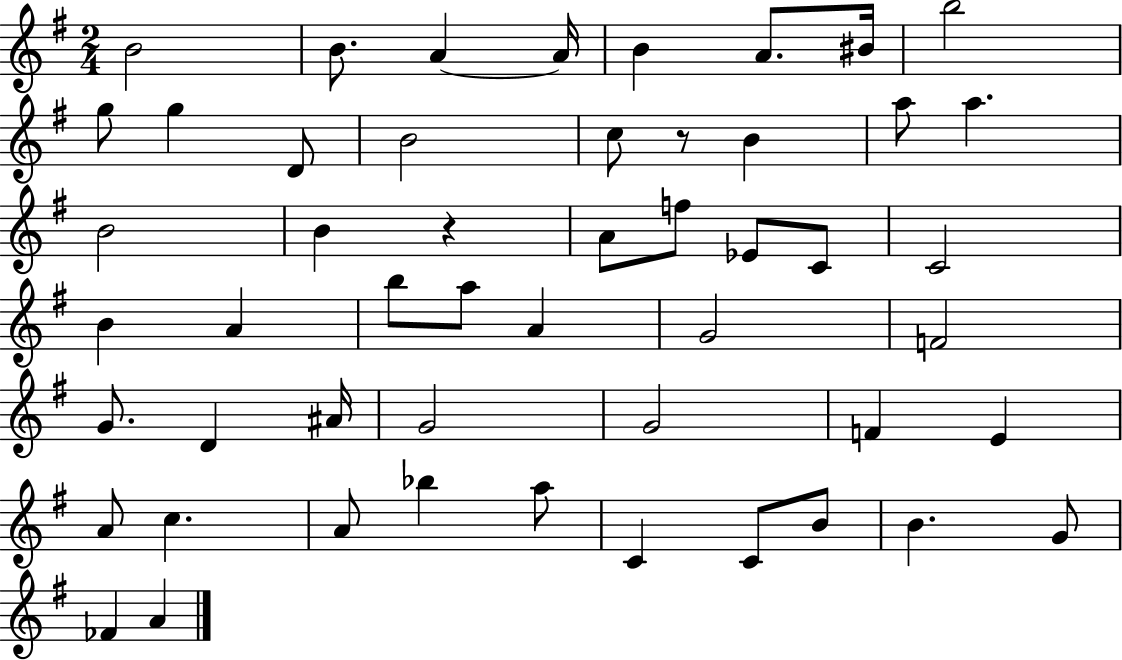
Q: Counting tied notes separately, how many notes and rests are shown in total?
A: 51